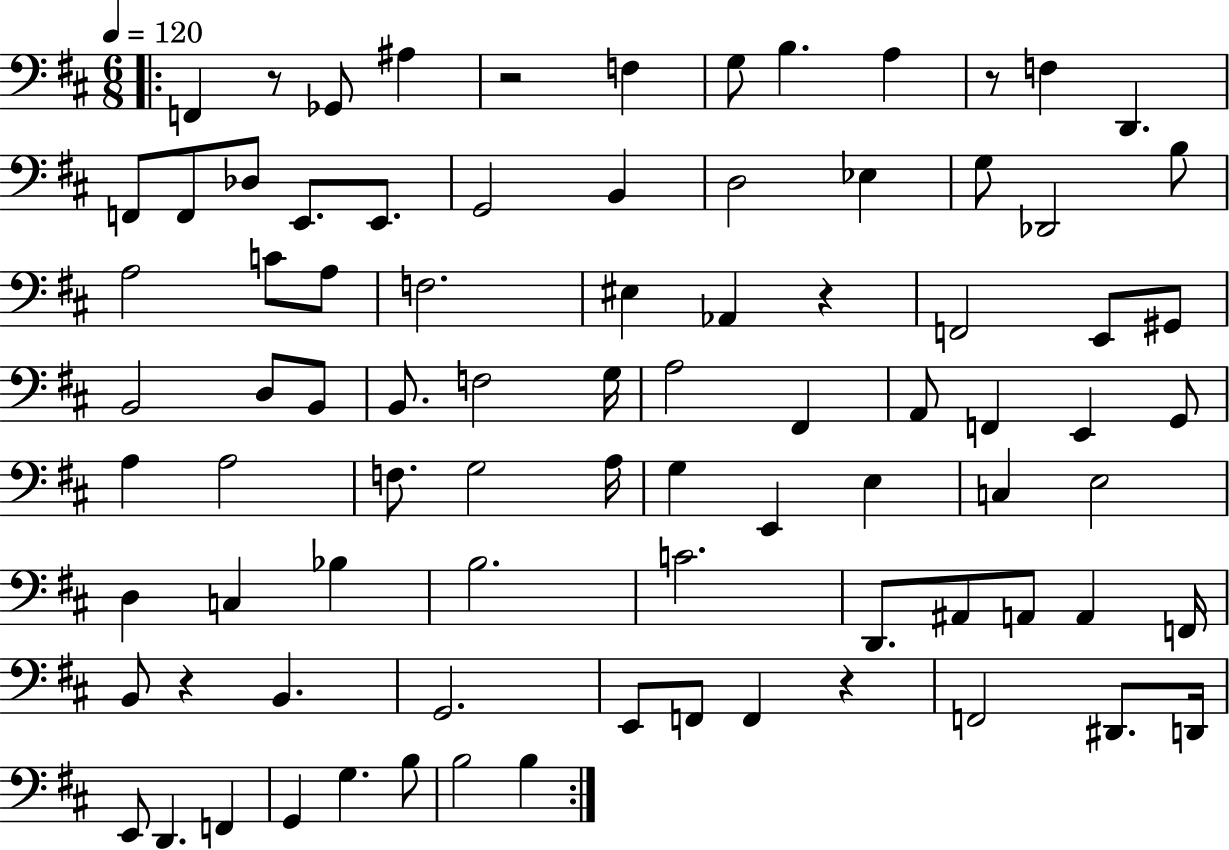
{
  \clef bass
  \numericTimeSignature
  \time 6/8
  \key d \major
  \tempo 4 = 120
  \repeat volta 2 { \bar ".|:" f,4 r8 ges,8 ais4 | r2 f4 | g8 b4. a4 | r8 f4 d,4. | \break f,8 f,8 des8 e,8. e,8. | g,2 b,4 | d2 ees4 | g8 des,2 b8 | \break a2 c'8 a8 | f2. | eis4 aes,4 r4 | f,2 e,8 gis,8 | \break b,2 d8 b,8 | b,8. f2 g16 | a2 fis,4 | a,8 f,4 e,4 g,8 | \break a4 a2 | f8. g2 a16 | g4 e,4 e4 | c4 e2 | \break d4 c4 bes4 | b2. | c'2. | d,8. ais,8 a,8 a,4 f,16 | \break b,8 r4 b,4. | g,2. | e,8 f,8 f,4 r4 | f,2 dis,8. d,16 | \break e,8 d,4. f,4 | g,4 g4. b8 | b2 b4 | }
}